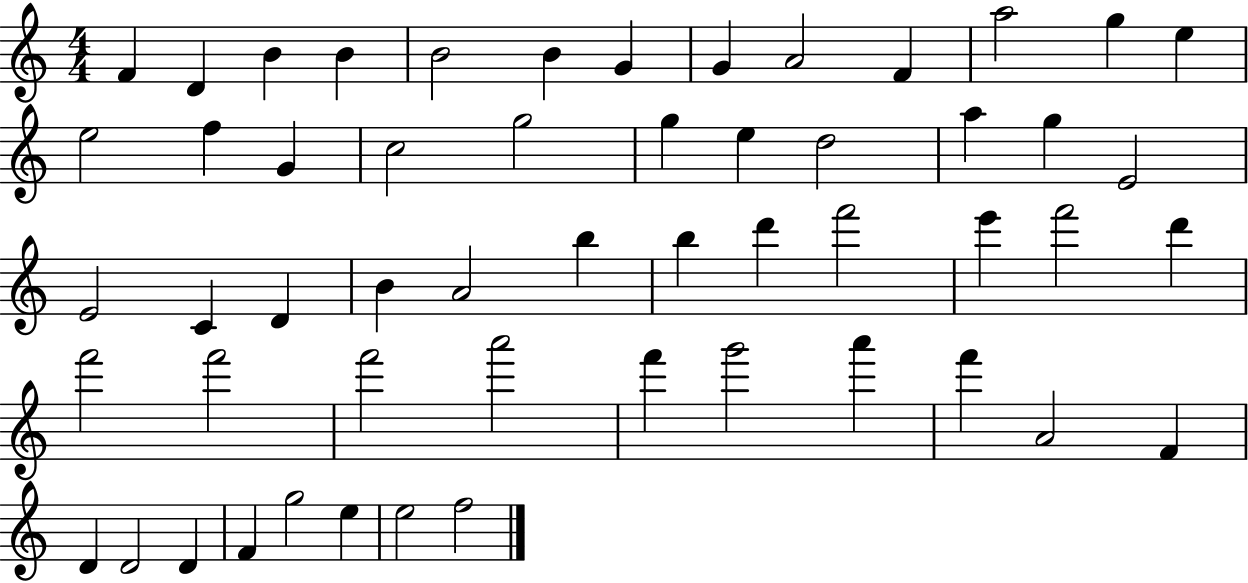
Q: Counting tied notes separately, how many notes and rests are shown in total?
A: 54